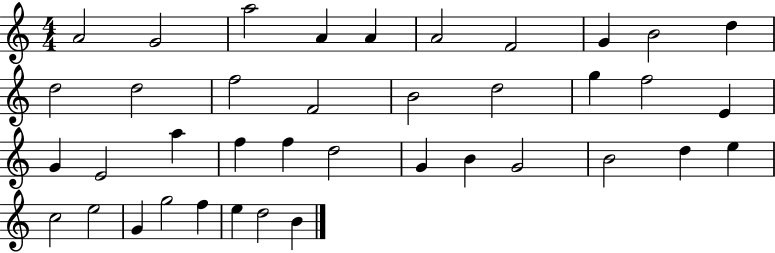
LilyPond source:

{
  \clef treble
  \numericTimeSignature
  \time 4/4
  \key c \major
  a'2 g'2 | a''2 a'4 a'4 | a'2 f'2 | g'4 b'2 d''4 | \break d''2 d''2 | f''2 f'2 | b'2 d''2 | g''4 f''2 e'4 | \break g'4 e'2 a''4 | f''4 f''4 d''2 | g'4 b'4 g'2 | b'2 d''4 e''4 | \break c''2 e''2 | g'4 g''2 f''4 | e''4 d''2 b'4 | \bar "|."
}